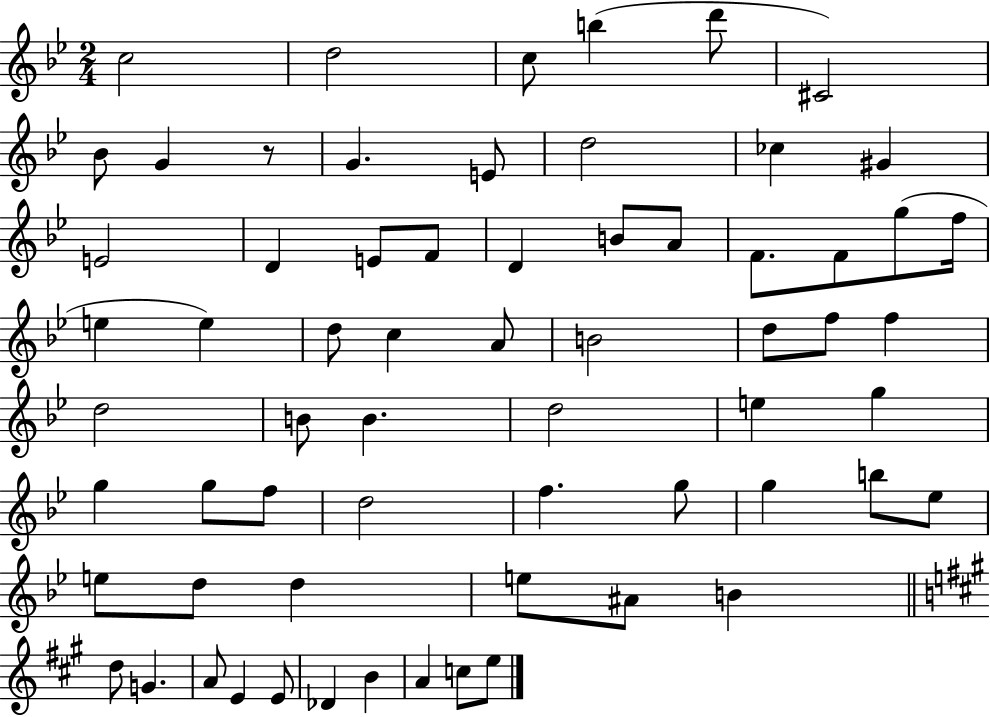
X:1
T:
M:2/4
L:1/8
K:Bb
c4 | d4 | c (=b2 d' | ^C4) |
B G2 z | G3 =E | d4 | _c2 ^G2 |
=E4 | D2 =E F | D2 =B A | F3/2 F (g f/2 |
=e2 =e2) | d c2 A | =B4 | d f f2 |
d4 | =B =B3 | d4 | =e2 g2 |
g2 g f | d4 | f3 g | g2 =b e |
=e d d2 | =e ^A =B2 ||
K:A
d =G3 | A E2 E | _D2 B2 | A2 =c e |]